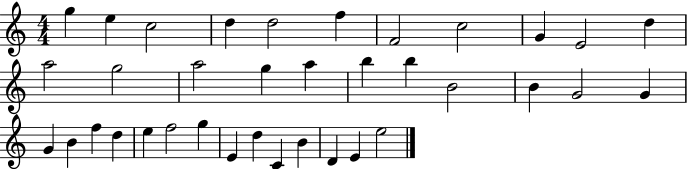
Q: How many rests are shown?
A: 0